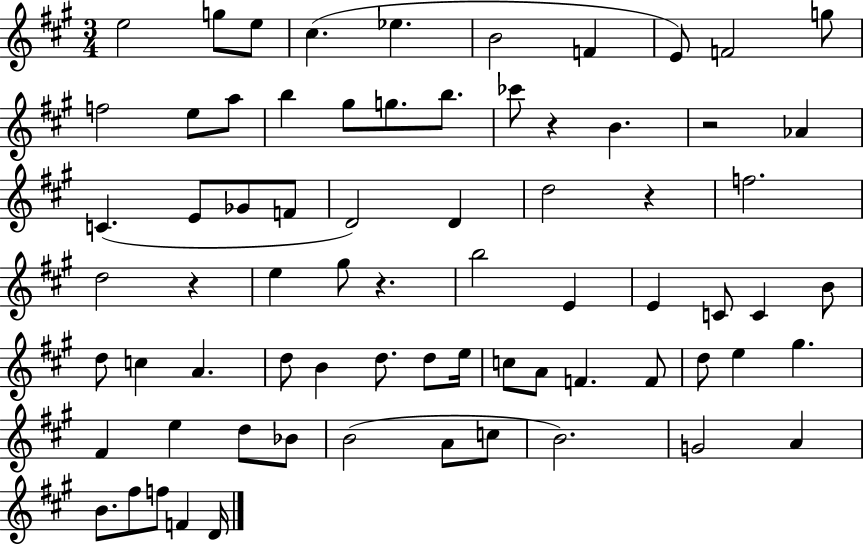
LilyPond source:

{
  \clef treble
  \numericTimeSignature
  \time 3/4
  \key a \major
  e''2 g''8 e''8 | cis''4.( ees''4. | b'2 f'4 | e'8) f'2 g''8 | \break f''2 e''8 a''8 | b''4 gis''8 g''8. b''8. | ces'''8 r4 b'4. | r2 aes'4 | \break c'4.( e'8 ges'8 f'8 | d'2) d'4 | d''2 r4 | f''2. | \break d''2 r4 | e''4 gis''8 r4. | b''2 e'4 | e'4 c'8 c'4 b'8 | \break d''8 c''4 a'4. | d''8 b'4 d''8. d''8 e''16 | c''8 a'8 f'4. f'8 | d''8 e''4 gis''4. | \break fis'4 e''4 d''8 bes'8 | b'2( a'8 c''8 | b'2.) | g'2 a'4 | \break b'8. fis''8 f''8 f'4 d'16 | \bar "|."
}